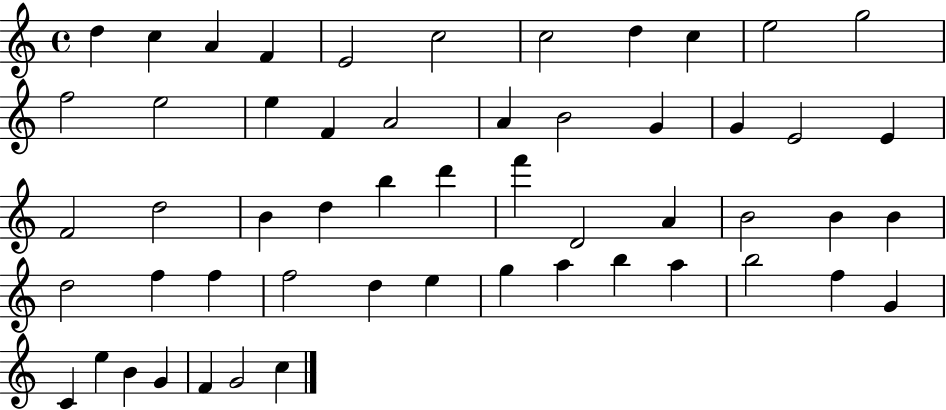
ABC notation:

X:1
T:
M:C
L:1/8
K:C
d2 c2 A2 F2 | E4 c4 | c4 d2 c2 | e4 g4 |
f4 e4 | e2 F2 A4 | A2 B4 G2 | G2 E4 E2 |
F4 d4 | B2 d2 b2 d'2 | f'2 D4 A2 | B4 B2 B2 |
d4 f2 f2 | f4 d2 e2 | g2 a2 b2 a2 | b4 f2 G2 |
C2 e2 B2 G2 | F2 G4 c2 |]